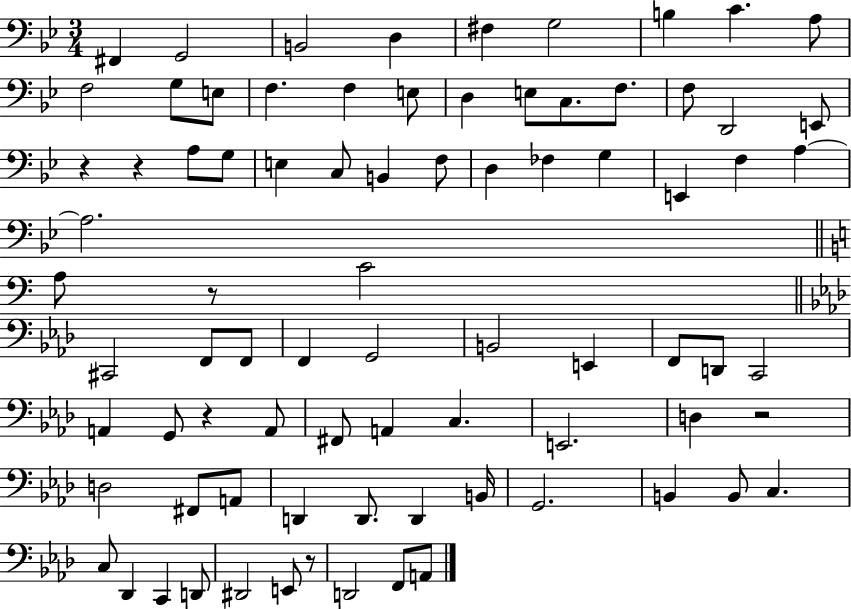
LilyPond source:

{
  \clef bass
  \numericTimeSignature
  \time 3/4
  \key bes \major
  fis,4 g,2 | b,2 d4 | fis4 g2 | b4 c'4. a8 | \break f2 g8 e8 | f4. f4 e8 | d4 e8 c8. f8. | f8 d,2 e,8 | \break r4 r4 a8 g8 | e4 c8 b,4 f8 | d4 fes4 g4 | e,4 f4 a4~ | \break a2. | \bar "||" \break \key c \major a8 r8 c'2 | \bar "||" \break \key aes \major cis,2 f,8 f,8 | f,4 g,2 | b,2 e,4 | f,8 d,8 c,2 | \break a,4 g,8 r4 a,8 | fis,8 a,4 c4. | e,2. | d4 r2 | \break d2 fis,8 a,8 | d,4 d,8. d,4 b,16 | g,2. | b,4 b,8 c4. | \break c8 des,4 c,4 d,8 | dis,2 e,8 r8 | d,2 f,8 a,8 | \bar "|."
}